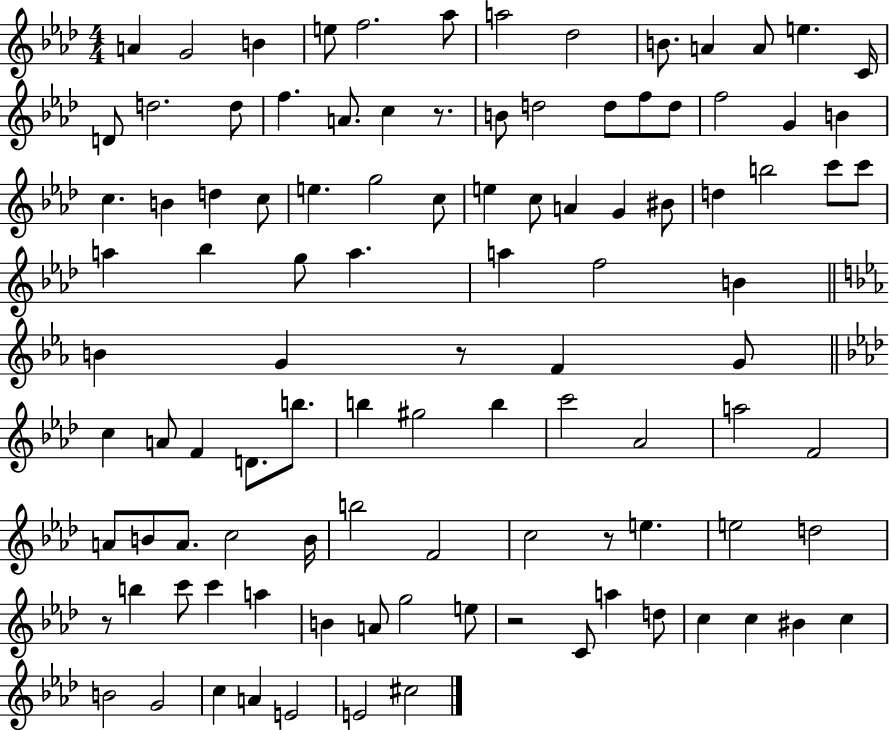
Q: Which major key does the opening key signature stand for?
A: Ab major